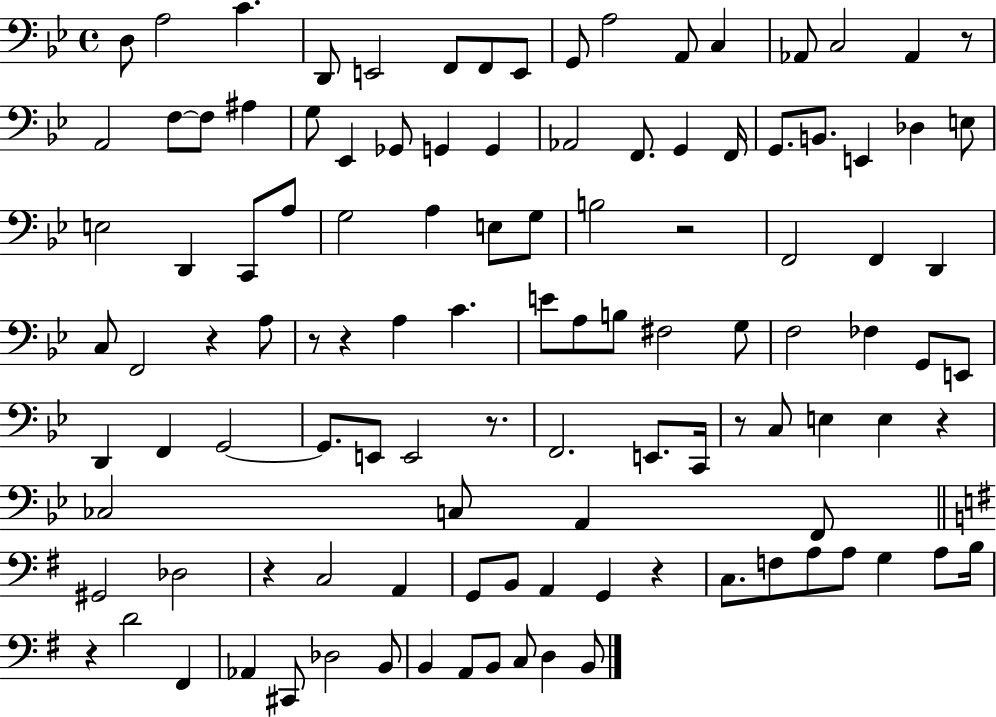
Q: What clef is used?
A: bass